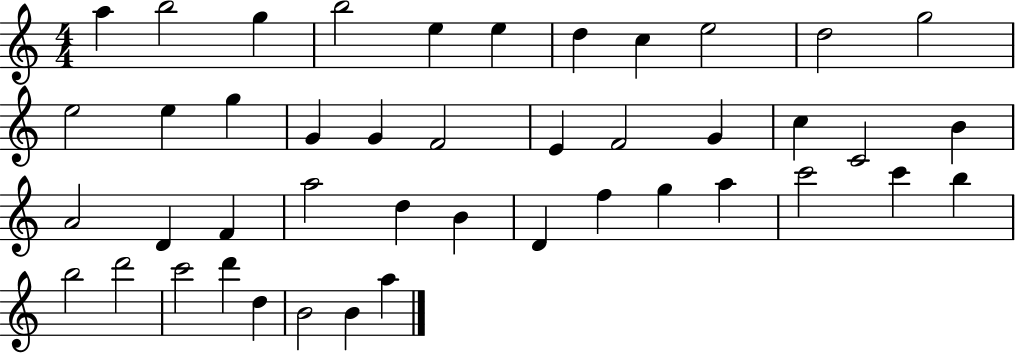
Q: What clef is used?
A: treble